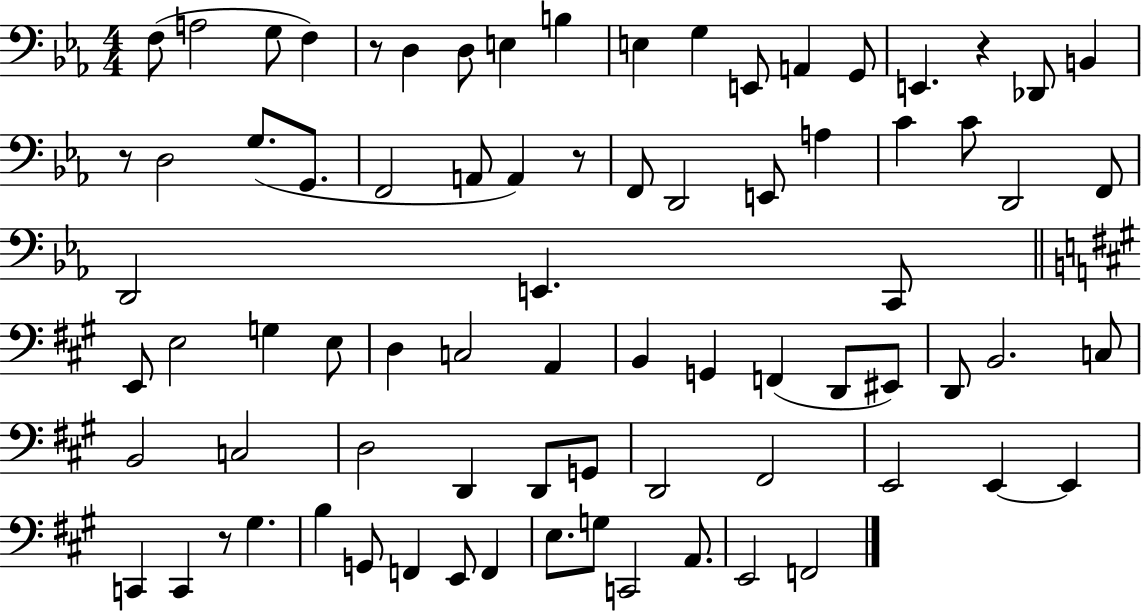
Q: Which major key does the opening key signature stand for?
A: Eb major